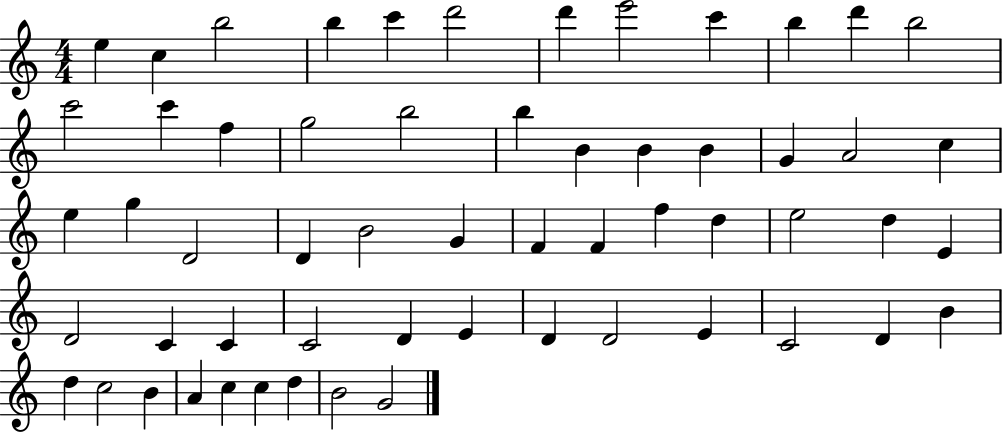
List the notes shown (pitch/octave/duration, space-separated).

E5/q C5/q B5/h B5/q C6/q D6/h D6/q E6/h C6/q B5/q D6/q B5/h C6/h C6/q F5/q G5/h B5/h B5/q B4/q B4/q B4/q G4/q A4/h C5/q E5/q G5/q D4/h D4/q B4/h G4/q F4/q F4/q F5/q D5/q E5/h D5/q E4/q D4/h C4/q C4/q C4/h D4/q E4/q D4/q D4/h E4/q C4/h D4/q B4/q D5/q C5/h B4/q A4/q C5/q C5/q D5/q B4/h G4/h